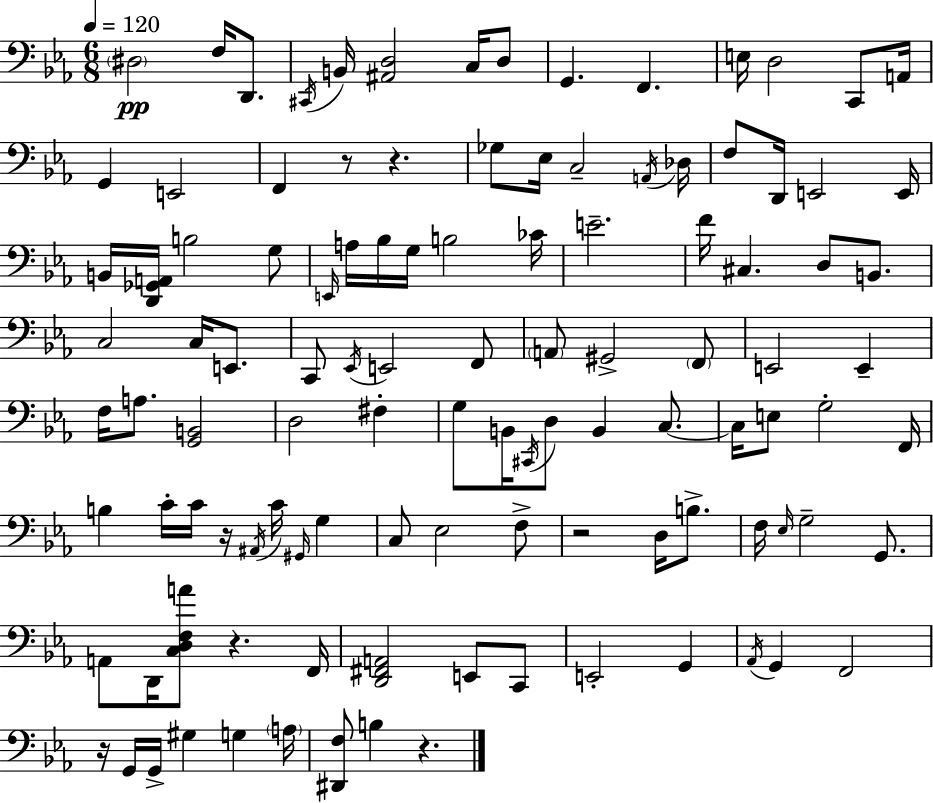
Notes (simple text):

D#3/h F3/s D2/e. {C#2/s} B2/s [A#2,D3]/h C3/s D3/e G2/q. F2/q. E3/s D3/h C2/e A2/s G2/q E2/h F2/q R/e R/q. Gb3/e Eb3/s C3/h {A2/s} Db3/s F3/e D2/s E2/h E2/s B2/s [D2,Gb2,A2]/s B3/h G3/e {E2/s} A3/s Bb3/s G3/s B3/h Cb4/s E4/h. F4/s C#3/q. D3/e B2/e. C3/h C3/s E2/e. C2/e {Eb2/s} E2/h F2/e A2/e G#2/h F2/e E2/h E2/q F3/s A3/e. [G2,B2]/h D3/h F#3/q G3/e B2/s {C#2/s} D3/e B2/q C3/e. C3/s E3/e G3/h F2/s B3/q C4/s C4/s R/s {A#2/s} C4/s {G#2/s} G3/q C3/e Eb3/h F3/e R/h D3/s B3/e. F3/s {Eb3/s} G3/h G2/e. A2/e D2/s [C3,D3,F3,A4]/e R/q. F2/s [D2,F#2,A2]/h E2/e C2/e E2/h G2/q {Ab2/s} G2/q F2/h R/s G2/s G2/s G#3/q G3/q A3/s [D#2,F3]/e B3/q R/q.